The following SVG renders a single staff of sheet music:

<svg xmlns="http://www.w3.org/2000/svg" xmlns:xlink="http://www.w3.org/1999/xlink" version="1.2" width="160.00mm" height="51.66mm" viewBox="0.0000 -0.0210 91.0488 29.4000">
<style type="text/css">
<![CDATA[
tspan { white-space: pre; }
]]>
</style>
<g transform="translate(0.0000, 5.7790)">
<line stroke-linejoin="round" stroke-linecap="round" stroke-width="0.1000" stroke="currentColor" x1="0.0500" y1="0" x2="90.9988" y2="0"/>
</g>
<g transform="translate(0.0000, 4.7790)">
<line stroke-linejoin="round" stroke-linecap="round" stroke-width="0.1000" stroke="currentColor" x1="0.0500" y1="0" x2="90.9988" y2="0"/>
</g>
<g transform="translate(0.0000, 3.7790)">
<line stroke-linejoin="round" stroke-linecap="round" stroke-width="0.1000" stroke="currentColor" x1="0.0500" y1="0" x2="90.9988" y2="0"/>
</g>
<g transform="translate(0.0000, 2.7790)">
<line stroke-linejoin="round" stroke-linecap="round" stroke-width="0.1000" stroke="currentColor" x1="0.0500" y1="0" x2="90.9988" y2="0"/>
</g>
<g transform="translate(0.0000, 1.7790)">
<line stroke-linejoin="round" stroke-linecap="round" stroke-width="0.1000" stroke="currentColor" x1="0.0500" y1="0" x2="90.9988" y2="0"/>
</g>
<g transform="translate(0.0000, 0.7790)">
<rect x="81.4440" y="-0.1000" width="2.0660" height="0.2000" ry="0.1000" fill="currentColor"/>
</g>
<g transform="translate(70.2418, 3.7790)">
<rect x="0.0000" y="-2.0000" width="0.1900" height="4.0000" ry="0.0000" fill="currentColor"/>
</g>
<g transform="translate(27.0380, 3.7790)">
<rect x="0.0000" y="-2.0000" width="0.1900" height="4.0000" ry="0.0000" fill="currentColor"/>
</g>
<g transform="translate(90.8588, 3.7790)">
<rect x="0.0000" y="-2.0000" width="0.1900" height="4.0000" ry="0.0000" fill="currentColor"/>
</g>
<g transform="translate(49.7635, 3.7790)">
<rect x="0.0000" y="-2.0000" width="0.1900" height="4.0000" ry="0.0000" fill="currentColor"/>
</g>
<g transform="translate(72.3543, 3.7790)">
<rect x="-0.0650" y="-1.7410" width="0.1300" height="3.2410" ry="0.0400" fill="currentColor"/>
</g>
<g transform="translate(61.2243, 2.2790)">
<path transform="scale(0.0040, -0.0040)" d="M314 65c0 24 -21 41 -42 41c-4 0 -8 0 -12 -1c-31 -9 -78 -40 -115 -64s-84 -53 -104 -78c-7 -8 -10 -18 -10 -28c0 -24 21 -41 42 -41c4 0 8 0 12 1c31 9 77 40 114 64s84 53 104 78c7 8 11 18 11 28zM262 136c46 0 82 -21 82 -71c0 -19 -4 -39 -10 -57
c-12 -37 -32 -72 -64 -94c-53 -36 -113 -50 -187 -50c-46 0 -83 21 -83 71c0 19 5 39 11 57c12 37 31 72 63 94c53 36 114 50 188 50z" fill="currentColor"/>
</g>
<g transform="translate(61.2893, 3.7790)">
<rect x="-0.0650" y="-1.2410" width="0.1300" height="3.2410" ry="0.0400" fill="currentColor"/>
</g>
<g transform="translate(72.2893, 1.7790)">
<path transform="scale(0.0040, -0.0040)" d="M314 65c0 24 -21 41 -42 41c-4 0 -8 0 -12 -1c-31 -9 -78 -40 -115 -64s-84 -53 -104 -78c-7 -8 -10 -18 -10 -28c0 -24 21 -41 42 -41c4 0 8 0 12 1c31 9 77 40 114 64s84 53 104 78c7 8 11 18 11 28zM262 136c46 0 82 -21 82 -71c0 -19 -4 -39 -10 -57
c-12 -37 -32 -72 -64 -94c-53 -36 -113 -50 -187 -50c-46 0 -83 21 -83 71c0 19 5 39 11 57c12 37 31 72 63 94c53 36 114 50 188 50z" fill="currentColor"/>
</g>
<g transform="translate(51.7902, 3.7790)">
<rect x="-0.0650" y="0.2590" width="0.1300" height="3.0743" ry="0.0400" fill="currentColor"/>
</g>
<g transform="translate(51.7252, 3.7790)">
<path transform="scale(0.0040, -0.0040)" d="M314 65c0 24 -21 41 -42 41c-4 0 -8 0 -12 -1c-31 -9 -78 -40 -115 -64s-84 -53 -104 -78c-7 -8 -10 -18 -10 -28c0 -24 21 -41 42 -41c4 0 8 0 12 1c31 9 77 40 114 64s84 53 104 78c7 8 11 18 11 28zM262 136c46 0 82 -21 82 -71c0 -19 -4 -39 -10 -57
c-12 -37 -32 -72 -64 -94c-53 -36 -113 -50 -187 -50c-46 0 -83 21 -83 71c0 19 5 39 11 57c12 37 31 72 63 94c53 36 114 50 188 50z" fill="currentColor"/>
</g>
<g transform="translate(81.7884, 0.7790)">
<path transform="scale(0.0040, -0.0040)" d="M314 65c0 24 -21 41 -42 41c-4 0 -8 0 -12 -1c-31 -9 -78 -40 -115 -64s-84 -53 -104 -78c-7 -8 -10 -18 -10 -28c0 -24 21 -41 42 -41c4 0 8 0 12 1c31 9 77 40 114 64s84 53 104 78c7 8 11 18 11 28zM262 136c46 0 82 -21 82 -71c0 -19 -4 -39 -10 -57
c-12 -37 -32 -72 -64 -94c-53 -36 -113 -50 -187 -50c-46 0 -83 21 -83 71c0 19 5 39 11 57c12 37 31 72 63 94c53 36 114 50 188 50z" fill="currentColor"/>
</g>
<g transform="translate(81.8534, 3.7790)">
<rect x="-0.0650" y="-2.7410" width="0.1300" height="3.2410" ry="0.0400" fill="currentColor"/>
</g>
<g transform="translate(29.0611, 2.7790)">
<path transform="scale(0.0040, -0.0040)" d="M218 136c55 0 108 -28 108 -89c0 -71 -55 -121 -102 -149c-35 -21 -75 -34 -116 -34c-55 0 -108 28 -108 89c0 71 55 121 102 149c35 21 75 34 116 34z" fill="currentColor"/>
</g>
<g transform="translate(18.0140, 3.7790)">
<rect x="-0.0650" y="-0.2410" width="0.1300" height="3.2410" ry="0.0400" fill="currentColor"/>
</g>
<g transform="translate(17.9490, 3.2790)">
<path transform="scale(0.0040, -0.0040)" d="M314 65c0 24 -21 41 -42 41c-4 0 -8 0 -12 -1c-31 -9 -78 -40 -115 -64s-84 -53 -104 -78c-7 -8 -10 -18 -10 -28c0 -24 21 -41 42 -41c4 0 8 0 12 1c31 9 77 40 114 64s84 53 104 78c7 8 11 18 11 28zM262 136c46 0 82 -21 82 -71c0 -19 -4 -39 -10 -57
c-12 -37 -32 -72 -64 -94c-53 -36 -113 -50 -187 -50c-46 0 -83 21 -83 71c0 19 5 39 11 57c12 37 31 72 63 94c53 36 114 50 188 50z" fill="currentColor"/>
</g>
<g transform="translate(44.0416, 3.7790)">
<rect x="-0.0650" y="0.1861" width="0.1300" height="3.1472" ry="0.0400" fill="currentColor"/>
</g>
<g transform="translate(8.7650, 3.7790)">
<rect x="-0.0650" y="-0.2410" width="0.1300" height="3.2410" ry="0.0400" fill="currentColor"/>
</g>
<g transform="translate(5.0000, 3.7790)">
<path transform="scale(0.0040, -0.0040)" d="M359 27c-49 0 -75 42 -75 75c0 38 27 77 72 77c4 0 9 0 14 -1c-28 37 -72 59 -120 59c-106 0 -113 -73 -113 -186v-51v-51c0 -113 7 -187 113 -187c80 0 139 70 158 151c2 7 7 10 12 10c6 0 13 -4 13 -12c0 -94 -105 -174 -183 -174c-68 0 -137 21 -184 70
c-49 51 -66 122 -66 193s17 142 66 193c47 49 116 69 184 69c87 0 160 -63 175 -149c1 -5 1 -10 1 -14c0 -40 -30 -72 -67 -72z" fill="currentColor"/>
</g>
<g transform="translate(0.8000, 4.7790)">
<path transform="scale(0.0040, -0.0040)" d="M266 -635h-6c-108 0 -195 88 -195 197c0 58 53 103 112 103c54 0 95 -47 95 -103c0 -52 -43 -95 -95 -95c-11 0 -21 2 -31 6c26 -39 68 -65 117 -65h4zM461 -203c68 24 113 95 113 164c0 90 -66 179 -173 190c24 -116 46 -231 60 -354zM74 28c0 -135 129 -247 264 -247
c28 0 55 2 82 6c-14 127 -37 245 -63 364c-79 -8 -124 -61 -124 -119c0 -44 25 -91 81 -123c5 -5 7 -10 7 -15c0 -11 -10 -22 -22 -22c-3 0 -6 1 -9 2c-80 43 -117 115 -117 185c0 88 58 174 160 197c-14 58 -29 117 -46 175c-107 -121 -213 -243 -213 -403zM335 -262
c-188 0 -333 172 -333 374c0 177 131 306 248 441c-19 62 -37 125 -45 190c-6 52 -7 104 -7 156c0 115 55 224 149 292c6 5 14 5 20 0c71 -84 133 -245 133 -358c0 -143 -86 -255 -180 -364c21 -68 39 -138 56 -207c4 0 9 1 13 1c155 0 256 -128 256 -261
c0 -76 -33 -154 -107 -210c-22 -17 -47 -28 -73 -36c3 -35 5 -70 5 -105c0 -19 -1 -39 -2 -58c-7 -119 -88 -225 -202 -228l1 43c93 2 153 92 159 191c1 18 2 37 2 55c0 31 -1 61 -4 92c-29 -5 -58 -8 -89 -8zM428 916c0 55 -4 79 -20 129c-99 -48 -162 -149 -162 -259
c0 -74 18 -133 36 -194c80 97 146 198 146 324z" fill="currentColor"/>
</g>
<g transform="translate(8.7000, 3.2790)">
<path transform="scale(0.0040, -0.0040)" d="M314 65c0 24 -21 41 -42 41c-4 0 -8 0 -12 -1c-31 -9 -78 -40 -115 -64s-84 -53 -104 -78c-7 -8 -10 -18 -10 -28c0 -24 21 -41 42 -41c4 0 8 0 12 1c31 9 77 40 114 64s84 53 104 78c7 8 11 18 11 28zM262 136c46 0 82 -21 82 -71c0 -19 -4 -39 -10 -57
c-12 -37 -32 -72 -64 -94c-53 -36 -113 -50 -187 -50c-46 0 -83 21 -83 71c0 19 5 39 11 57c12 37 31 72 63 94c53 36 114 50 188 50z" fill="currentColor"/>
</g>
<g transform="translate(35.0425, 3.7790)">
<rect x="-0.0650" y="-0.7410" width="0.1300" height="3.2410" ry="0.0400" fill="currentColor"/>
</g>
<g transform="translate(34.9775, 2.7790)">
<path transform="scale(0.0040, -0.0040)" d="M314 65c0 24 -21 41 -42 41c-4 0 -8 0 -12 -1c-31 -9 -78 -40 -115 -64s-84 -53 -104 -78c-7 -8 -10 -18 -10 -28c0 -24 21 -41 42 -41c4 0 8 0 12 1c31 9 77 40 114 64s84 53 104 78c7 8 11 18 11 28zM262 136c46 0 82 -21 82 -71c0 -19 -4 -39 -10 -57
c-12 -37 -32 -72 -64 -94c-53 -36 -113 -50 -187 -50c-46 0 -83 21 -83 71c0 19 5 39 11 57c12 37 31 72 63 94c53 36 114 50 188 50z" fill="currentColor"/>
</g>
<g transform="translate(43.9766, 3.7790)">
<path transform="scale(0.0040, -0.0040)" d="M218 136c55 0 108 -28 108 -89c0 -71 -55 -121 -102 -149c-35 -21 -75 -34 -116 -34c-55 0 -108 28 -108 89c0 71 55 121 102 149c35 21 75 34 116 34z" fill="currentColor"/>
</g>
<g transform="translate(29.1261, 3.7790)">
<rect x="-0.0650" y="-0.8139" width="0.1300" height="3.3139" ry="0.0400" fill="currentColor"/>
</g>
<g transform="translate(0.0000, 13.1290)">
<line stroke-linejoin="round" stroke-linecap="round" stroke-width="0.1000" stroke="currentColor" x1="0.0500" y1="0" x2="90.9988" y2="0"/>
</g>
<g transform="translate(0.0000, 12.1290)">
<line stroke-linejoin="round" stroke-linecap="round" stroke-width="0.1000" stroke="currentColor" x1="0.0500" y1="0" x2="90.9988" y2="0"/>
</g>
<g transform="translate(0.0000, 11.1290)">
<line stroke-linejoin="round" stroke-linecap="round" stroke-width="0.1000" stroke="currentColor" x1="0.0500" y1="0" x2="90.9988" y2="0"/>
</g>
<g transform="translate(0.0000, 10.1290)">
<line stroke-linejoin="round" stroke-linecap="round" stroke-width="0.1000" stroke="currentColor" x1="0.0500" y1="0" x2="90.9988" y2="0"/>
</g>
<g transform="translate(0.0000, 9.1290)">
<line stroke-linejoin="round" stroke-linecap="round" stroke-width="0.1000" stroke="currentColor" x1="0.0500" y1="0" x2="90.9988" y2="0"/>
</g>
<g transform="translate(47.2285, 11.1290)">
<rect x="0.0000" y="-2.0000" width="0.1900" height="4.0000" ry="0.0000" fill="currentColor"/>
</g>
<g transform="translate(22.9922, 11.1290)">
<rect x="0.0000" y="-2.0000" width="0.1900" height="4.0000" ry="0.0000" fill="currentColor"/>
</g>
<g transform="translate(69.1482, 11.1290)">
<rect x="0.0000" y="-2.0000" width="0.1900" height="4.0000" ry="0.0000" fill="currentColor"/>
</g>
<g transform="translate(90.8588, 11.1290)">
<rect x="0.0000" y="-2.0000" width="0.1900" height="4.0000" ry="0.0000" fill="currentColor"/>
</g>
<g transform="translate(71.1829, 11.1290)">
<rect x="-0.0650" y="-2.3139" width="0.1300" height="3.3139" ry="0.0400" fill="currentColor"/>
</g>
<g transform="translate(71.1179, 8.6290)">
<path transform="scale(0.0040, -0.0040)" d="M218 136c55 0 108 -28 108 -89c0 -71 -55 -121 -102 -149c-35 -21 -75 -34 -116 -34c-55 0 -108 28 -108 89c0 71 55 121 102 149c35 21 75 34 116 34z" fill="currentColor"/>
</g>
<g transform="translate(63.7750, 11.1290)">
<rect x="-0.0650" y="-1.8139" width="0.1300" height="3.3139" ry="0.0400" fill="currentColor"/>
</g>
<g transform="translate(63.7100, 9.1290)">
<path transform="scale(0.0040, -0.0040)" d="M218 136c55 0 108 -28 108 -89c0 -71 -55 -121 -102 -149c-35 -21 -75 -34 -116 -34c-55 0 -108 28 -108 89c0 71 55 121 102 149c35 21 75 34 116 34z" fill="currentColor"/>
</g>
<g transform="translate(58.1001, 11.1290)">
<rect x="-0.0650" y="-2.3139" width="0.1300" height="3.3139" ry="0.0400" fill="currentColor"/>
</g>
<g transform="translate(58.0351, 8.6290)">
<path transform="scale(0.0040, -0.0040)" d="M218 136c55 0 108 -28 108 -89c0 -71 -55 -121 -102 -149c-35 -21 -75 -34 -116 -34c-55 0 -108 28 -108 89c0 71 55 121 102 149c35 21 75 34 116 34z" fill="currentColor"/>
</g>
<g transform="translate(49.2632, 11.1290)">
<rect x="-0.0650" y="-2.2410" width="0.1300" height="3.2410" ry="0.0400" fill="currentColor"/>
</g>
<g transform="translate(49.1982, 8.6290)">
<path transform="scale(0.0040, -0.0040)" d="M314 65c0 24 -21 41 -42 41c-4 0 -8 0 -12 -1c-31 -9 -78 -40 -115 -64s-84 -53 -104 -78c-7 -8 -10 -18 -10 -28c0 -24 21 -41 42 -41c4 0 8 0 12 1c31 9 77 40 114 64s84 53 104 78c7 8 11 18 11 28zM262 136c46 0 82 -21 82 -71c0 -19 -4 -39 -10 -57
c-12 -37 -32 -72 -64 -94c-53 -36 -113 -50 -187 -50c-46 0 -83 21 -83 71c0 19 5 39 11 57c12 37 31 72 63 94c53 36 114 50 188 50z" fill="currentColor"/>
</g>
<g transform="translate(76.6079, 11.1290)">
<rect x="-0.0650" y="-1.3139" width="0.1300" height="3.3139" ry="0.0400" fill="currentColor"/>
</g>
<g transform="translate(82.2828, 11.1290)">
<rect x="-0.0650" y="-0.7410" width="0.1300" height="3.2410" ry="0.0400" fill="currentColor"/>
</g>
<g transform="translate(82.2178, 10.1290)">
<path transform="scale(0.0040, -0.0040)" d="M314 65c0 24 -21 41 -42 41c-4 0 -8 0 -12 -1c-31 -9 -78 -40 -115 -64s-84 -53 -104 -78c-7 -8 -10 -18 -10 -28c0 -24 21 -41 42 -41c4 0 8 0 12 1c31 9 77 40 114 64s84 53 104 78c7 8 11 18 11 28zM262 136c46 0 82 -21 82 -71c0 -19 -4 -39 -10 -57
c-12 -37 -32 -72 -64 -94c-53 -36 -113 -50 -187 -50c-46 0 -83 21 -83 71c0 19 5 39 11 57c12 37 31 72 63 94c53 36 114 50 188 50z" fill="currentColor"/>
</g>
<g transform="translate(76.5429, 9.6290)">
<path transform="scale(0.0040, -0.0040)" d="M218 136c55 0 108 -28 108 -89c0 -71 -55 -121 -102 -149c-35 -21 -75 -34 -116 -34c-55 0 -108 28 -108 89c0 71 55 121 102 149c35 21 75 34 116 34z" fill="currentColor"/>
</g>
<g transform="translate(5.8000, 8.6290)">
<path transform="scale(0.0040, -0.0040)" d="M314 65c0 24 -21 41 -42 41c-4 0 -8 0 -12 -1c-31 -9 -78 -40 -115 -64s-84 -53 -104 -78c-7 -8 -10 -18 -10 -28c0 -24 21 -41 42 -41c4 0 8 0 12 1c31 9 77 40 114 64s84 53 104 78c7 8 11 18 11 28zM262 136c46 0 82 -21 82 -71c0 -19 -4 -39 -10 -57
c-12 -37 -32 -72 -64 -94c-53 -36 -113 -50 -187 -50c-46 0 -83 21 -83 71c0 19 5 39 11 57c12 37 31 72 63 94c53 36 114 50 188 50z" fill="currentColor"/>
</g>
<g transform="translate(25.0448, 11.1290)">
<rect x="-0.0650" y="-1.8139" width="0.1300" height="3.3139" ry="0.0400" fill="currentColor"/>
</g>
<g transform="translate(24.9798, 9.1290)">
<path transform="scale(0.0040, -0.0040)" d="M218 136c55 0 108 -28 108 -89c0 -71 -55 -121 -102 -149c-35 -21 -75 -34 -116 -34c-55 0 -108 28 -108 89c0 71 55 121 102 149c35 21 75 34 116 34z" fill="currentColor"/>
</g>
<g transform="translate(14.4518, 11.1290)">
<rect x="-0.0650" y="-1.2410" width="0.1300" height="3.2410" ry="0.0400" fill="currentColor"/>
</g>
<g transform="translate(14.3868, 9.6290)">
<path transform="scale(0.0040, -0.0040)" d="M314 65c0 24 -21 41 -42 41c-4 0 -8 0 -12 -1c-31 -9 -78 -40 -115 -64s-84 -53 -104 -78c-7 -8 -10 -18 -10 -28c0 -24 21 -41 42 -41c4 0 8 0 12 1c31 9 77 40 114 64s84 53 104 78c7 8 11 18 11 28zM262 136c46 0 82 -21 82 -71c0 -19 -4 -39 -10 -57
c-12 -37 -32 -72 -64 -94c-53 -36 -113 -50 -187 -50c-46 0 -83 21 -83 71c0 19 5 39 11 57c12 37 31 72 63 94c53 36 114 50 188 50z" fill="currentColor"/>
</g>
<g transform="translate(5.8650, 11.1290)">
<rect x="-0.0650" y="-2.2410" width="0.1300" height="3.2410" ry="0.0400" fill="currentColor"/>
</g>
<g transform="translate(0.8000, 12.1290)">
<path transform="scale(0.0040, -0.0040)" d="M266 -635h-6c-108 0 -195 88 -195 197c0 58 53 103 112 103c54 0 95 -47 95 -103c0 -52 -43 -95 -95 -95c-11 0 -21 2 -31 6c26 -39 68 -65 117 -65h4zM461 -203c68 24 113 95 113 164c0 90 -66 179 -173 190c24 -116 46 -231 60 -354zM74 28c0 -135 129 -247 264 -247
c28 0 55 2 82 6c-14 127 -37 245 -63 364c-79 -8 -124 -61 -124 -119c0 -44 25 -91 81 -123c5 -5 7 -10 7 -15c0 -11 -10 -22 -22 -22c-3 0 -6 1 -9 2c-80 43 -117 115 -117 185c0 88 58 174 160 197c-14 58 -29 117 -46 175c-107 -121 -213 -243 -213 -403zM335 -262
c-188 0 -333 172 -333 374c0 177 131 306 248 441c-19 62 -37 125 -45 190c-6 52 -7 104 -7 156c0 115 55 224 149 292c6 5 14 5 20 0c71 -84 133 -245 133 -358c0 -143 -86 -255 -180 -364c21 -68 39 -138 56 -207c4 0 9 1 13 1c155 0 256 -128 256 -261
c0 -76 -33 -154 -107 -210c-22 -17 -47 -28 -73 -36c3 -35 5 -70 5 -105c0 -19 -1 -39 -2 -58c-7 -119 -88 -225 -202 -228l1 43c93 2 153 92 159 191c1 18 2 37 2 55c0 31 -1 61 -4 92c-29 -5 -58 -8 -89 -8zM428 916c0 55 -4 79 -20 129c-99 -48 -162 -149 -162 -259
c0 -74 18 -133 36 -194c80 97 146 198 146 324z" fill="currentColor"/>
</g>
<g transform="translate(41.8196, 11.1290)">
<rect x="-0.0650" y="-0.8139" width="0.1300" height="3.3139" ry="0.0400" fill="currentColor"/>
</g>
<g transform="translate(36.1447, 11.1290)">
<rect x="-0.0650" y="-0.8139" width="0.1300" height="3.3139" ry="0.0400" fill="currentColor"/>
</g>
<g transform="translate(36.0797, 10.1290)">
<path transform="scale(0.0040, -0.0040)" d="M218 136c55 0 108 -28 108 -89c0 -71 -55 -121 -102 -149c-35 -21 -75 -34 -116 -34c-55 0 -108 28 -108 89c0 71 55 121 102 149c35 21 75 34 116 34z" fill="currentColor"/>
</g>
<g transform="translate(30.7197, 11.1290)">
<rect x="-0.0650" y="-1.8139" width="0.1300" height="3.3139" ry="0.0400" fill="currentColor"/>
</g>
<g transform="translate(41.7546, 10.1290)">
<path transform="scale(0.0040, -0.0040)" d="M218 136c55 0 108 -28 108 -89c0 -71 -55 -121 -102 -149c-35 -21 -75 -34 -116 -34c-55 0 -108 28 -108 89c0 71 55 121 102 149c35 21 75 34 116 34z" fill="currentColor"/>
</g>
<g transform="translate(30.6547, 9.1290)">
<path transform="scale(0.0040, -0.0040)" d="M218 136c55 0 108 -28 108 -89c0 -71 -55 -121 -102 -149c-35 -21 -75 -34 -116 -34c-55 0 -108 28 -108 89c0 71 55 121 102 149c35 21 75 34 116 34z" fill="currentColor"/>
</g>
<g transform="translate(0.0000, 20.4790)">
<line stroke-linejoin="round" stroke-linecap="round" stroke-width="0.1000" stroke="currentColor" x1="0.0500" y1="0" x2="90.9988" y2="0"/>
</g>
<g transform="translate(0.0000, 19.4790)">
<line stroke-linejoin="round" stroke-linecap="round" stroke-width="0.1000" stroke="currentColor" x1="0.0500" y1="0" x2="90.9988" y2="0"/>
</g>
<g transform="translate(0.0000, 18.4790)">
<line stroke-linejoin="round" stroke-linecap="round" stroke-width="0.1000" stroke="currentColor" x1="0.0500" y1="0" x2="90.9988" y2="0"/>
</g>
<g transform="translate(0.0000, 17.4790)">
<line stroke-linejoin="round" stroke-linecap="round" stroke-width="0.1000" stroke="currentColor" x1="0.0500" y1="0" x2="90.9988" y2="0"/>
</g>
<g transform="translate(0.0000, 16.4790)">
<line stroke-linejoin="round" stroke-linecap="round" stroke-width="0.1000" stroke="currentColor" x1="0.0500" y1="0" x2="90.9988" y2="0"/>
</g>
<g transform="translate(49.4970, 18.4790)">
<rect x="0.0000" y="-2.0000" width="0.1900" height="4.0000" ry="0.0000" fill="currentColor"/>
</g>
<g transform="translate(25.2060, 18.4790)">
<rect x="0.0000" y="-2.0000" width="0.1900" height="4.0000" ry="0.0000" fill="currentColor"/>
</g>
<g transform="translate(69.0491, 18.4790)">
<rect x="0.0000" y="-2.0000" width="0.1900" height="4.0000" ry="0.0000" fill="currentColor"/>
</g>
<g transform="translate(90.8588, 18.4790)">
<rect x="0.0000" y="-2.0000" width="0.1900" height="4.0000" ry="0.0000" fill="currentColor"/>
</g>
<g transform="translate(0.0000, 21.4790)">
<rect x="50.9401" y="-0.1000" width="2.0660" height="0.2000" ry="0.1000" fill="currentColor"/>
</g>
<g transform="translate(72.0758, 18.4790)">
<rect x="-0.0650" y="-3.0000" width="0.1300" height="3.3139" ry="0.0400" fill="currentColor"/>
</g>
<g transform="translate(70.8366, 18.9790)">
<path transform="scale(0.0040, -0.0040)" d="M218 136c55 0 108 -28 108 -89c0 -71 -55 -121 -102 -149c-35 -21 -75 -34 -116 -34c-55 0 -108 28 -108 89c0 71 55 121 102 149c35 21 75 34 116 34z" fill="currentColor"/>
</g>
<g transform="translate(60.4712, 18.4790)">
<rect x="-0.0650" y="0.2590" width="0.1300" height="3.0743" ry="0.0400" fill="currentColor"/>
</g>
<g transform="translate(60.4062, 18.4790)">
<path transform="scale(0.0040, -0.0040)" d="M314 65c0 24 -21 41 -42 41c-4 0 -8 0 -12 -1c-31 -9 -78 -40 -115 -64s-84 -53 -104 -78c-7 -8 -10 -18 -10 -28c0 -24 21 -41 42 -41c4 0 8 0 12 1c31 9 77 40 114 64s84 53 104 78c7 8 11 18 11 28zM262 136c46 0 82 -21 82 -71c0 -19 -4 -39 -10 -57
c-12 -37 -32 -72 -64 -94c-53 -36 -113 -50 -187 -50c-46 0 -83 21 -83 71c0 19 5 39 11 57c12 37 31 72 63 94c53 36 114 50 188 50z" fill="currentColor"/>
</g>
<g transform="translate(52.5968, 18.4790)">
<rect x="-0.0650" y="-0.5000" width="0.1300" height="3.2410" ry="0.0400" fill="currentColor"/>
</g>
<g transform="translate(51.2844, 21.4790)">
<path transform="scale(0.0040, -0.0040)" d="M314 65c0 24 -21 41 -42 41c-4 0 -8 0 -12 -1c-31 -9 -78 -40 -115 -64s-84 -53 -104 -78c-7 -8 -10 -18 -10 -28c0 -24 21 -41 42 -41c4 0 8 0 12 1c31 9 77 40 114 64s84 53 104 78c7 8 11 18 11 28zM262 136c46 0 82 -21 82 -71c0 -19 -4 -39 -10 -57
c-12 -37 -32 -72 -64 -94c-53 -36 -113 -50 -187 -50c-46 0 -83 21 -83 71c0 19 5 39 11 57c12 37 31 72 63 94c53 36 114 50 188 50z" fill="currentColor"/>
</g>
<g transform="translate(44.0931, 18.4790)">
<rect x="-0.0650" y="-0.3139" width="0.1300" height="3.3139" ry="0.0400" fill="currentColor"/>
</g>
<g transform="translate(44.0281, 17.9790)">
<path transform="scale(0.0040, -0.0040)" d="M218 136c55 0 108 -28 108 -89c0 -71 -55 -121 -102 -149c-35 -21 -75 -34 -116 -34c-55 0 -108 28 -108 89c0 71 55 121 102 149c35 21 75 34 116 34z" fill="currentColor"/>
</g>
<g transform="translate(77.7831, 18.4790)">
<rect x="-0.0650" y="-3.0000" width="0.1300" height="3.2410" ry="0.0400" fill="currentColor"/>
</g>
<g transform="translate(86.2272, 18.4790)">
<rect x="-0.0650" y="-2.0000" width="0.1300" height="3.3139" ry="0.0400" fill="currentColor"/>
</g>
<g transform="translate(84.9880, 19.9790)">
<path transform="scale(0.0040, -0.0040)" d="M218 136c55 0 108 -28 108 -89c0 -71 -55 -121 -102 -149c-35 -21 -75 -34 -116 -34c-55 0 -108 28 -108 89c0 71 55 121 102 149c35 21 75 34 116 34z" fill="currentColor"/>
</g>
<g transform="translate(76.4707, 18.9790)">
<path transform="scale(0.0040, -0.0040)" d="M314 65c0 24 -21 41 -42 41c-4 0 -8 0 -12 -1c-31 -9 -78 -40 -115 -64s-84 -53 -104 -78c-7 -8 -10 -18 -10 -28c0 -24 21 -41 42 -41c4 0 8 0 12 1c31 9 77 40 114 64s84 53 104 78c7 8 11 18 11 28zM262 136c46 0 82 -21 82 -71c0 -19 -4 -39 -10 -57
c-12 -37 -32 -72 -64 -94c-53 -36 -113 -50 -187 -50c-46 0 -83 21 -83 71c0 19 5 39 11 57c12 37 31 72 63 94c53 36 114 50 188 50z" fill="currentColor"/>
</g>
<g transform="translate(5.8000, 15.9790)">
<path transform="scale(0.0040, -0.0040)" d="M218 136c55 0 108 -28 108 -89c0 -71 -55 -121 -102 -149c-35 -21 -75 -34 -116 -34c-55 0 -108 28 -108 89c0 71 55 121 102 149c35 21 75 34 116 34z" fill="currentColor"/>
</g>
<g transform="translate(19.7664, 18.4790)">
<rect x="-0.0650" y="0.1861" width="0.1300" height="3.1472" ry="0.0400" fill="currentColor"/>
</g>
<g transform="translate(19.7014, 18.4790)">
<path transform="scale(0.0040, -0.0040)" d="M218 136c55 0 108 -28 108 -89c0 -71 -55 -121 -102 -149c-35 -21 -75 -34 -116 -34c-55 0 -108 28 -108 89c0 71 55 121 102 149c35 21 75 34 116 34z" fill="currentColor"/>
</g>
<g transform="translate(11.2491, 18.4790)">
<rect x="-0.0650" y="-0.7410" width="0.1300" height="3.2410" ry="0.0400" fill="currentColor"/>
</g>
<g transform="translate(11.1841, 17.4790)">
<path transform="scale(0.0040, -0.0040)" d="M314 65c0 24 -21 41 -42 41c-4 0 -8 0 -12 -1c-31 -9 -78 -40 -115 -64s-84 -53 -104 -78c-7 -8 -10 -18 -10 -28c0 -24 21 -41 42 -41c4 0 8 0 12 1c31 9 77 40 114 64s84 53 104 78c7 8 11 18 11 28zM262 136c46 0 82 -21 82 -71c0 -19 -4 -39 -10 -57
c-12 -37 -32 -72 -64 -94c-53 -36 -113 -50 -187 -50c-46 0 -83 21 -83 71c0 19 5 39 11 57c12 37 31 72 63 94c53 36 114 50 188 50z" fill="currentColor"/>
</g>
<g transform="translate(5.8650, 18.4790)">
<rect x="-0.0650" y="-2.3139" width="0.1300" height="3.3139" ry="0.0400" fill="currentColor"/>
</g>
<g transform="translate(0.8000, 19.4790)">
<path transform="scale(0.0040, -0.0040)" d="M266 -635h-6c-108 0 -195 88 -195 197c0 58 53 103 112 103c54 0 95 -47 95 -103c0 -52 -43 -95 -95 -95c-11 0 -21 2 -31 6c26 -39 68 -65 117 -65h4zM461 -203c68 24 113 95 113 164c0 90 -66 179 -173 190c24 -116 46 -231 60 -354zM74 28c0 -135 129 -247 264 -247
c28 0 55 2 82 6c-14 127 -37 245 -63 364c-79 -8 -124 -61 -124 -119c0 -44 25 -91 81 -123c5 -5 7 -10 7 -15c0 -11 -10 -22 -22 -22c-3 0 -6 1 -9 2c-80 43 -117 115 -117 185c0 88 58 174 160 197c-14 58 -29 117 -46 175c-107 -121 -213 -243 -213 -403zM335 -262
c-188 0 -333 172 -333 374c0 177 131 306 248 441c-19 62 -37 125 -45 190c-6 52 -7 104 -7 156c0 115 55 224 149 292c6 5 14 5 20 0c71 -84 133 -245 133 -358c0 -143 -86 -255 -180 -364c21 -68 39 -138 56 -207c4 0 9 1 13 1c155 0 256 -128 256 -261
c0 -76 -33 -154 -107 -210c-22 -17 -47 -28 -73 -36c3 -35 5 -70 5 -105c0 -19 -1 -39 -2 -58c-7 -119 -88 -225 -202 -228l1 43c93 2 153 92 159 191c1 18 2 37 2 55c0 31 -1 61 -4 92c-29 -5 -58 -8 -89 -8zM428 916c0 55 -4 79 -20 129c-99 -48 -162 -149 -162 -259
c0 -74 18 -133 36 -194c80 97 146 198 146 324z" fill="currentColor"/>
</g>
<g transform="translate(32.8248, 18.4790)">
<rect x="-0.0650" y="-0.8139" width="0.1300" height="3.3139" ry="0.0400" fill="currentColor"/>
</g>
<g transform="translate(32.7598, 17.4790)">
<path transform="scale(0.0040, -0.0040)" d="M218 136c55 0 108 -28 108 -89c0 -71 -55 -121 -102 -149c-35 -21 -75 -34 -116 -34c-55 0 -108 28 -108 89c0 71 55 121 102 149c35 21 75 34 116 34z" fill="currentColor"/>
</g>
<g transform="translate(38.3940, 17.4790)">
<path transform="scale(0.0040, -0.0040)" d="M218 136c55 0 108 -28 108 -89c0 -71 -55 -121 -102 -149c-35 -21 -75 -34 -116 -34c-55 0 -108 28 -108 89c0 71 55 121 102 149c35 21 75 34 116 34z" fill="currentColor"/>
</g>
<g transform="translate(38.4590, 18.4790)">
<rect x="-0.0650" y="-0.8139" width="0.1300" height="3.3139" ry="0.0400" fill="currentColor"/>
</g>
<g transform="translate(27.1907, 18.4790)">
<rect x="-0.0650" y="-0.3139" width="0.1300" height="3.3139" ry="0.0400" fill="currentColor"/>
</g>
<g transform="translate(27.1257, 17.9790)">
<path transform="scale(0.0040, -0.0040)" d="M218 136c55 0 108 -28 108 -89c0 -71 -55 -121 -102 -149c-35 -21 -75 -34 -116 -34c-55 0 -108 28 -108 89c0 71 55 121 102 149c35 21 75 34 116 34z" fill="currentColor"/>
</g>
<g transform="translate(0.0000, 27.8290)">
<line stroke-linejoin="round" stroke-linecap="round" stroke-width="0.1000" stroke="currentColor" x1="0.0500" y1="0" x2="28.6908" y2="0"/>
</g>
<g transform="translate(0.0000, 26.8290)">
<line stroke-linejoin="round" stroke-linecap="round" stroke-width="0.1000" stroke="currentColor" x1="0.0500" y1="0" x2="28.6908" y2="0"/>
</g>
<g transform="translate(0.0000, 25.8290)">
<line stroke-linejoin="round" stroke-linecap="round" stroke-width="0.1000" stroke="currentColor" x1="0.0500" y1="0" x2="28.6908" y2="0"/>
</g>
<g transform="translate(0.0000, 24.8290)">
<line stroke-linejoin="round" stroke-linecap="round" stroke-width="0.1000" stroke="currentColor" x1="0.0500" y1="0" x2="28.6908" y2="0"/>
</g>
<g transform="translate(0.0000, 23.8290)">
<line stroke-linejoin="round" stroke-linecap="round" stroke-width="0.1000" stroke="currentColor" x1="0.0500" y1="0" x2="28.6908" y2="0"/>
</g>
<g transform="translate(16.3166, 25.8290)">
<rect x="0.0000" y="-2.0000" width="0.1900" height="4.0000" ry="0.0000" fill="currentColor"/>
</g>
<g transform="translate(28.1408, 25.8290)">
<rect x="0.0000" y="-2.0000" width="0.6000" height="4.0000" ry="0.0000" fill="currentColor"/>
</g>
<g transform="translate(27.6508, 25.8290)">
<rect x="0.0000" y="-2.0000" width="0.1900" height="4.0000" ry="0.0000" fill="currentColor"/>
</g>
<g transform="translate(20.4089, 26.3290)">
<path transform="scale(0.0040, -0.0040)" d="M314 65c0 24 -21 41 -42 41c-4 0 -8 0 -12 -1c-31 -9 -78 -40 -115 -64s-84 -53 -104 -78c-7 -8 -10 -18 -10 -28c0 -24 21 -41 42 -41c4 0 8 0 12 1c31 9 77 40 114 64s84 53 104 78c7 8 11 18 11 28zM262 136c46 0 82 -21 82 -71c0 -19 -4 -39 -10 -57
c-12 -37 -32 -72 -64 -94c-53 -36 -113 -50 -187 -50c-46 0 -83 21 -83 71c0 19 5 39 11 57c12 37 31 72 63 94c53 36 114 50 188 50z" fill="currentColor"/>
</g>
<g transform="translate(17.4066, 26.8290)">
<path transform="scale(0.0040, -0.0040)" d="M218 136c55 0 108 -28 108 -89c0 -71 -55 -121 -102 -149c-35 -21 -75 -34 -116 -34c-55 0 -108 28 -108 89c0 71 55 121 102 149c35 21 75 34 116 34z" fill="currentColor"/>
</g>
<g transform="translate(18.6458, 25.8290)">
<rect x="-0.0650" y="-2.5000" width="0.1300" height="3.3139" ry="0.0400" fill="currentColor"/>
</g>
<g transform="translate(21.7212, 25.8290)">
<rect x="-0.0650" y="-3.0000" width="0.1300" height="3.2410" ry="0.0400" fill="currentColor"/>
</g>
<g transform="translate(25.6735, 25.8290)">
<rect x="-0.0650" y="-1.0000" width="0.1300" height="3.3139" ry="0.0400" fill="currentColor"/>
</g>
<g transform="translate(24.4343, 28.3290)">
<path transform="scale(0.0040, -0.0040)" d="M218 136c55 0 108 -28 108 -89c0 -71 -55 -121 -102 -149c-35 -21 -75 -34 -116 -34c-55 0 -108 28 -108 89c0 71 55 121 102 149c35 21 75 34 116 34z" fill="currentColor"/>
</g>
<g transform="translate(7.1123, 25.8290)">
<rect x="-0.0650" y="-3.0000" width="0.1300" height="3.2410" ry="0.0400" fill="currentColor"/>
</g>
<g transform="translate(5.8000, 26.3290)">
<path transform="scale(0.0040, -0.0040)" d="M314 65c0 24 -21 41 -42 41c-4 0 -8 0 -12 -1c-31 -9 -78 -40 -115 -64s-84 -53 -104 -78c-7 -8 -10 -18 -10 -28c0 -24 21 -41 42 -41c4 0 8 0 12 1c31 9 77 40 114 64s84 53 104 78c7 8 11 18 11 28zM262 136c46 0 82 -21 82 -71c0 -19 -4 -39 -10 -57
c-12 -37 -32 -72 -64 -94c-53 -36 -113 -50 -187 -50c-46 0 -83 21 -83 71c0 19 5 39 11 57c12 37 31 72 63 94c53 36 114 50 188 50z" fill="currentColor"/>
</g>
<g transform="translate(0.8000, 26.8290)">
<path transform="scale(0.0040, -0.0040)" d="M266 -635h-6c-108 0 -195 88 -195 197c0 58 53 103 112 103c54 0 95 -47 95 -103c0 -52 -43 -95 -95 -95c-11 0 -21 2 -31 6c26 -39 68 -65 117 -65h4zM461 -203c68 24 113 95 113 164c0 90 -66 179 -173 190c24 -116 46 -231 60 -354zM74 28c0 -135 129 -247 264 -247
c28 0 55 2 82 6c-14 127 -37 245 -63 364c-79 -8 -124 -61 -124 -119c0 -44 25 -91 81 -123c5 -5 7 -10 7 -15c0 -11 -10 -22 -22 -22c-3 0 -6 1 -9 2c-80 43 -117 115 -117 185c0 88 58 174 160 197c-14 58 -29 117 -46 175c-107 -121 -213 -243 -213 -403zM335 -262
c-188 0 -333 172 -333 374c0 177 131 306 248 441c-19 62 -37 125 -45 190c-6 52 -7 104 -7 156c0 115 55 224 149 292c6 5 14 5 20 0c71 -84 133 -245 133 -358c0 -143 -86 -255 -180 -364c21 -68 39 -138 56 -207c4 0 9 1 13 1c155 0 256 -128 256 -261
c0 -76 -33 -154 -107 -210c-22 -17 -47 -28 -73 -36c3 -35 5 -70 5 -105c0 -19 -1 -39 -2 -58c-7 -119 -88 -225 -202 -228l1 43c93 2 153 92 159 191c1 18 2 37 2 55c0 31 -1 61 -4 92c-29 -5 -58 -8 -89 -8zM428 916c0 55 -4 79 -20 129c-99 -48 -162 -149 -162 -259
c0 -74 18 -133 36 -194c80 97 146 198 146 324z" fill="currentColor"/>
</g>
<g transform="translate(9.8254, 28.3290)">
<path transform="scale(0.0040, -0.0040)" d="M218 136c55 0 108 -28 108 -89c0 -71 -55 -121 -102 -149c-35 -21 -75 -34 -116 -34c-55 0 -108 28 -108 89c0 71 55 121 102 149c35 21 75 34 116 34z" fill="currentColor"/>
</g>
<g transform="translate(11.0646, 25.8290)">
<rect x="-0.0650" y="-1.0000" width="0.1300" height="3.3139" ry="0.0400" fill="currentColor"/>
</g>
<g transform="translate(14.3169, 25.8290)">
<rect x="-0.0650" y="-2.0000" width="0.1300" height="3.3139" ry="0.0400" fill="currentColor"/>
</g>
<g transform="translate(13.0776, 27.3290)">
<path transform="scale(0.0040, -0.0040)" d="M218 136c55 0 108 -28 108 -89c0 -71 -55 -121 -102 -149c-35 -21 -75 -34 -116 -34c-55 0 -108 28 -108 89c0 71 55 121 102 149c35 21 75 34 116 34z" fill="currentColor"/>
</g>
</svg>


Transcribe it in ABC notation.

X:1
T:
M:C
L:1/8
K:C
c4 c4 | d2 d4 B2 | B4 e4 | f4 a4 |
g4 e4 | f2 f2 d2 d2 | g4 g2 f2 | g2 e2 d4 |
g2 d4 B2 | c2 d2 d2 c2 | C4 B4 | A2 A4 F2 |
A4 D2 F2 | G2 A4 D2 |]